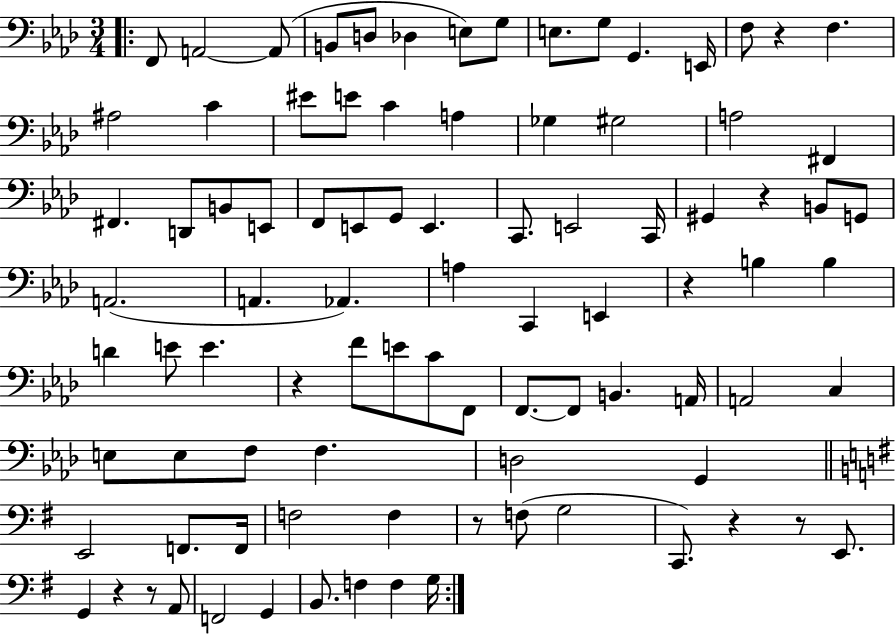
{
  \clef bass
  \numericTimeSignature
  \time 3/4
  \key aes \major
  \repeat volta 2 { \bar ".|:" f,8 a,2~ a,8( | b,8 d8 des4 e8) g8 | e8. g8 g,4. e,16 | f8 r4 f4. | \break ais2 c'4 | eis'8 e'8 c'4 a4 | ges4 gis2 | a2 fis,4 | \break fis,4. d,8 b,8 e,8 | f,8 e,8 g,8 e,4. | c,8. e,2 c,16 | gis,4 r4 b,8 g,8 | \break a,2.( | a,4. aes,4.) | a4 c,4 e,4 | r4 b4 b4 | \break d'4 e'8 e'4. | r4 f'8 e'8 c'8 f,8 | f,8.~ f,8 b,4. a,16 | a,2 c4 | \break e8 e8 f8 f4. | d2 g,4 | \bar "||" \break \key g \major e,2 f,8. f,16 | f2 f4 | r8 f8( g2 | c,8.) r4 r8 e,8. | \break g,4 r4 r8 a,8 | f,2 g,4 | b,8. f4 f4 g16 | }
}